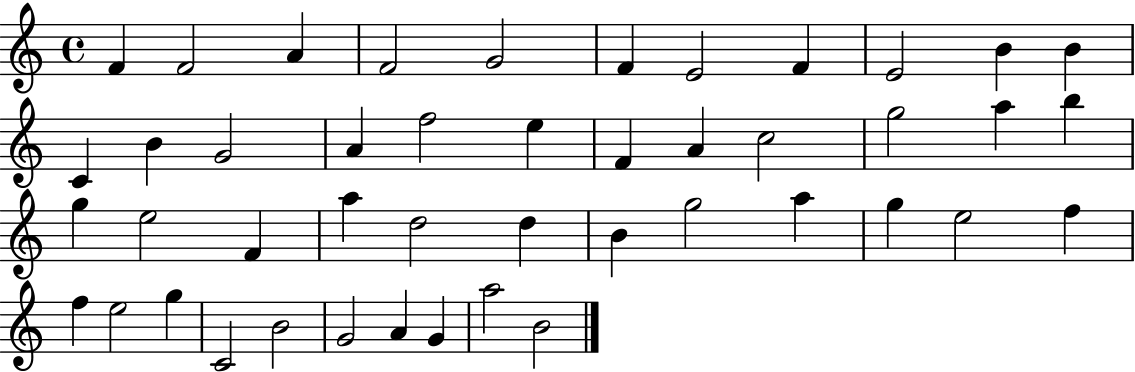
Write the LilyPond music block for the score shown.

{
  \clef treble
  \time 4/4
  \defaultTimeSignature
  \key c \major
  f'4 f'2 a'4 | f'2 g'2 | f'4 e'2 f'4 | e'2 b'4 b'4 | \break c'4 b'4 g'2 | a'4 f''2 e''4 | f'4 a'4 c''2 | g''2 a''4 b''4 | \break g''4 e''2 f'4 | a''4 d''2 d''4 | b'4 g''2 a''4 | g''4 e''2 f''4 | \break f''4 e''2 g''4 | c'2 b'2 | g'2 a'4 g'4 | a''2 b'2 | \break \bar "|."
}